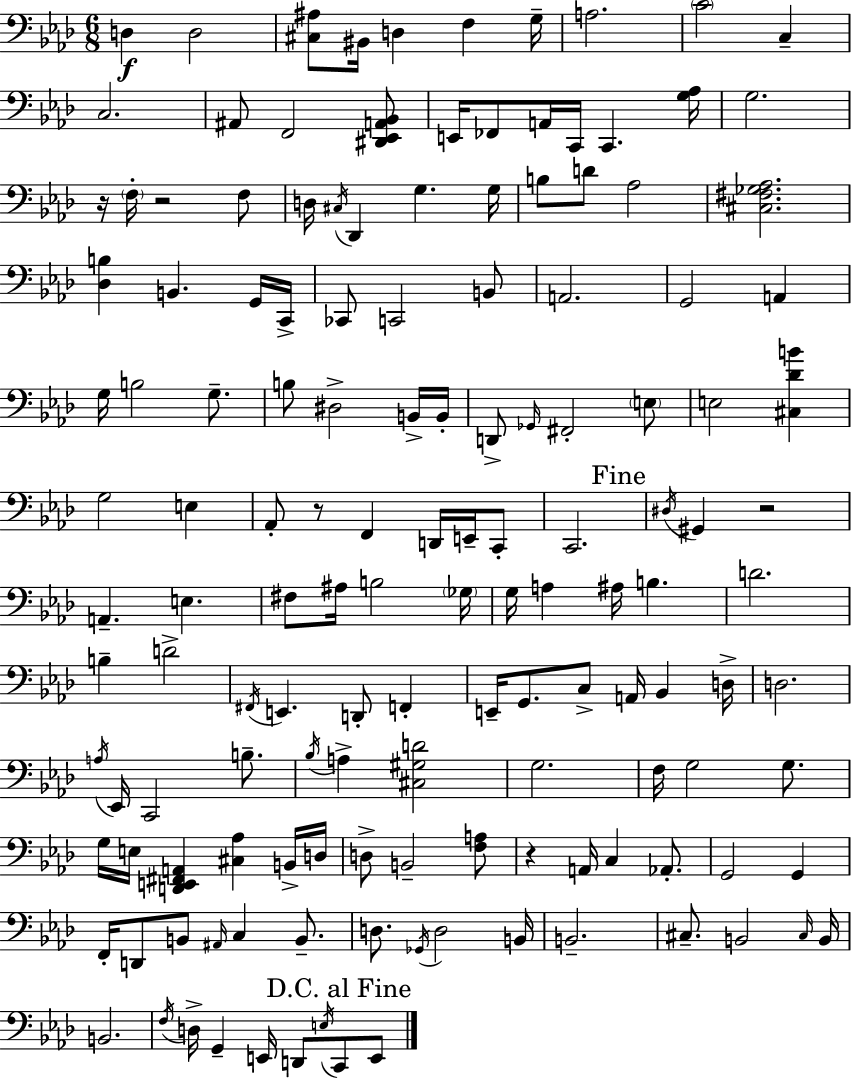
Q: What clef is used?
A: bass